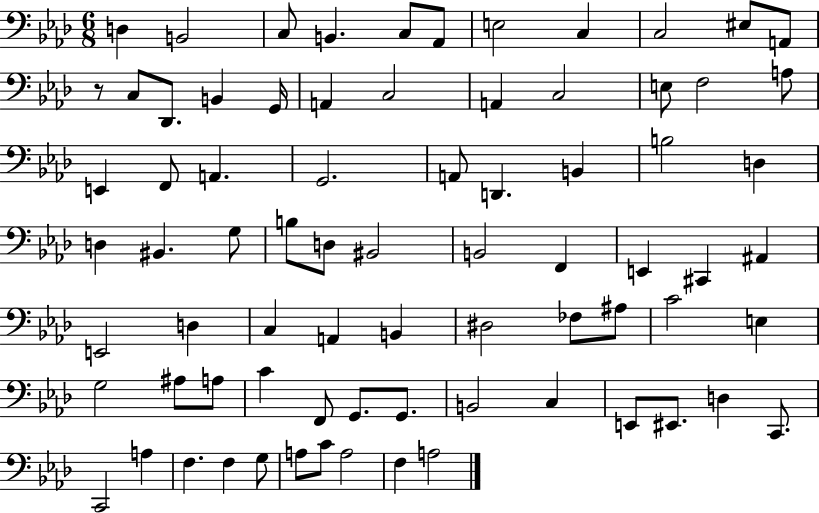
D3/q B2/h C3/e B2/q. C3/e Ab2/e E3/h C3/q C3/h E#3/e A2/e R/e C3/e Db2/e. B2/q G2/s A2/q C3/h A2/q C3/h E3/e F3/h A3/e E2/q F2/e A2/q. G2/h. A2/e D2/q. B2/q B3/h D3/q D3/q B#2/q. G3/e B3/e D3/e B#2/h B2/h F2/q E2/q C#2/q A#2/q E2/h D3/q C3/q A2/q B2/q D#3/h Fb3/e A#3/e C4/h E3/q G3/h A#3/e A3/e C4/q F2/e G2/e. G2/e. B2/h C3/q E2/e E#2/e. D3/q C2/e. C2/h A3/q F3/q. F3/q G3/e A3/e C4/e A3/h F3/q A3/h